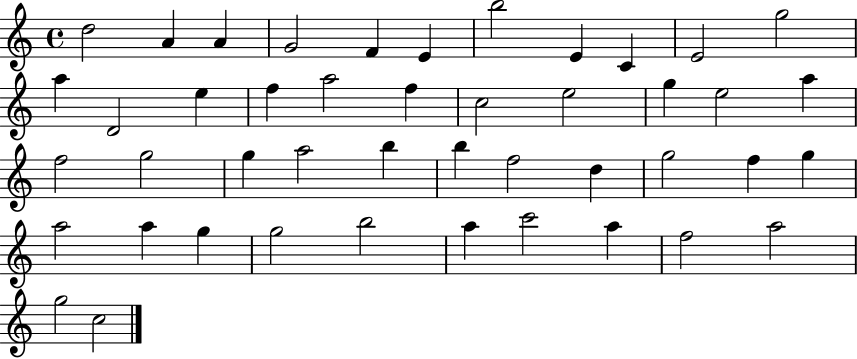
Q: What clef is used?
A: treble